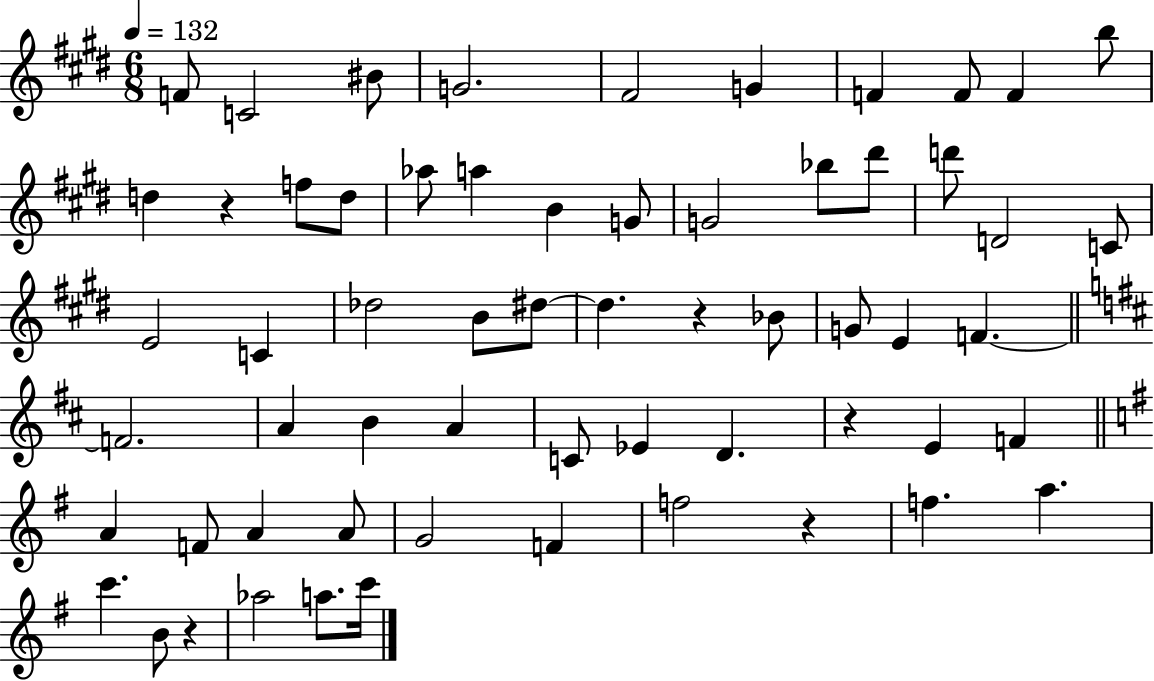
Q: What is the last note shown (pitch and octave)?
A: C6